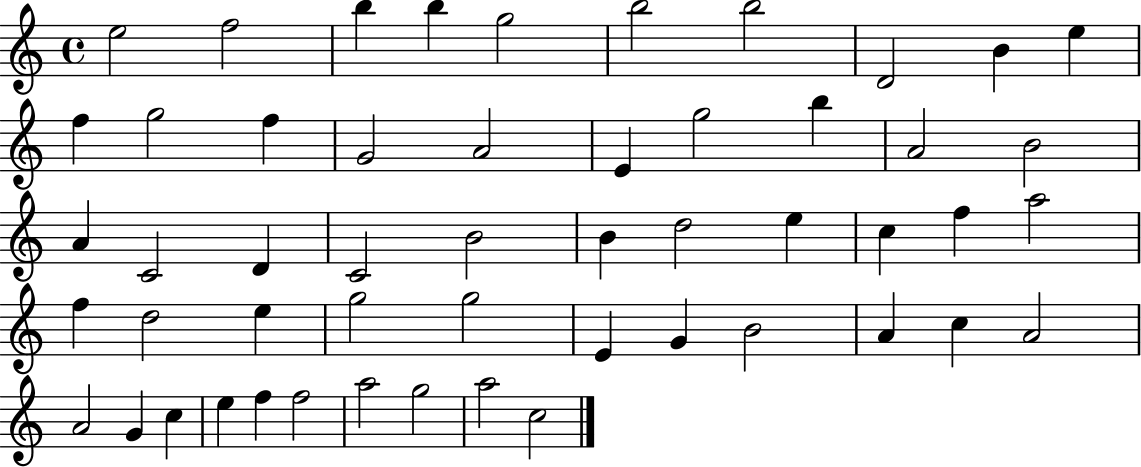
E5/h F5/h B5/q B5/q G5/h B5/h B5/h D4/h B4/q E5/q F5/q G5/h F5/q G4/h A4/h E4/q G5/h B5/q A4/h B4/h A4/q C4/h D4/q C4/h B4/h B4/q D5/h E5/q C5/q F5/q A5/h F5/q D5/h E5/q G5/h G5/h E4/q G4/q B4/h A4/q C5/q A4/h A4/h G4/q C5/q E5/q F5/q F5/h A5/h G5/h A5/h C5/h